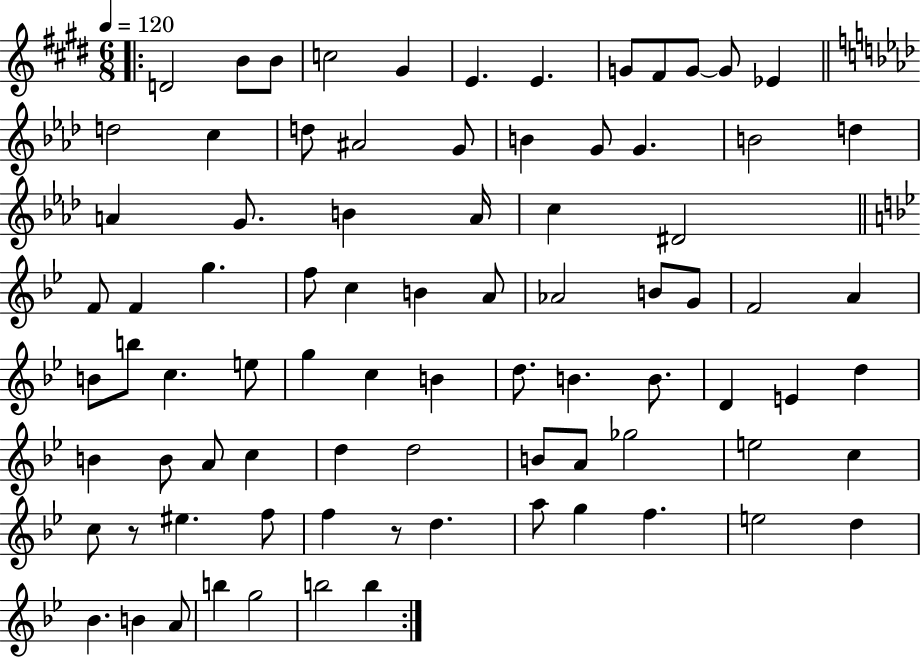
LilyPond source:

{
  \clef treble
  \numericTimeSignature
  \time 6/8
  \key e \major
  \tempo 4 = 120
  \repeat volta 2 { \bar ".|:" d'2 b'8 b'8 | c''2 gis'4 | e'4. e'4. | g'8 fis'8 g'8~ g'8 ees'4 | \break \bar "||" \break \key f \minor d''2 c''4 | d''8 ais'2 g'8 | b'4 g'8 g'4. | b'2 d''4 | \break a'4 g'8. b'4 a'16 | c''4 dis'2 | \bar "||" \break \key g \minor f'8 f'4 g''4. | f''8 c''4 b'4 a'8 | aes'2 b'8 g'8 | f'2 a'4 | \break b'8 b''8 c''4. e''8 | g''4 c''4 b'4 | d''8. b'4. b'8. | d'4 e'4 d''4 | \break b'4 b'8 a'8 c''4 | d''4 d''2 | b'8 a'8 ges''2 | e''2 c''4 | \break c''8 r8 eis''4. f''8 | f''4 r8 d''4. | a''8 g''4 f''4. | e''2 d''4 | \break bes'4. b'4 a'8 | b''4 g''2 | b''2 b''4 | }
}